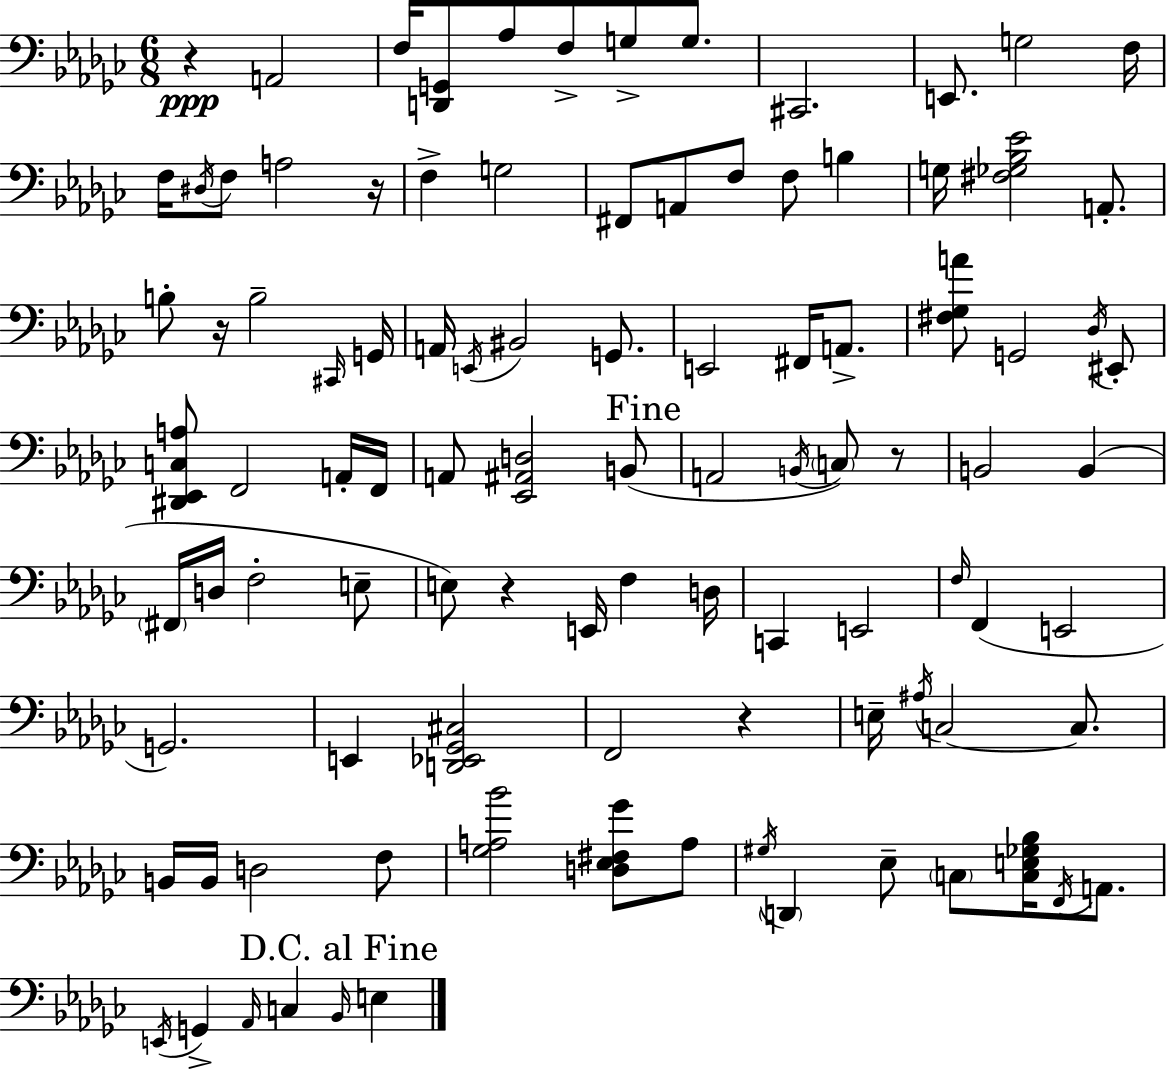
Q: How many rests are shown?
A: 6